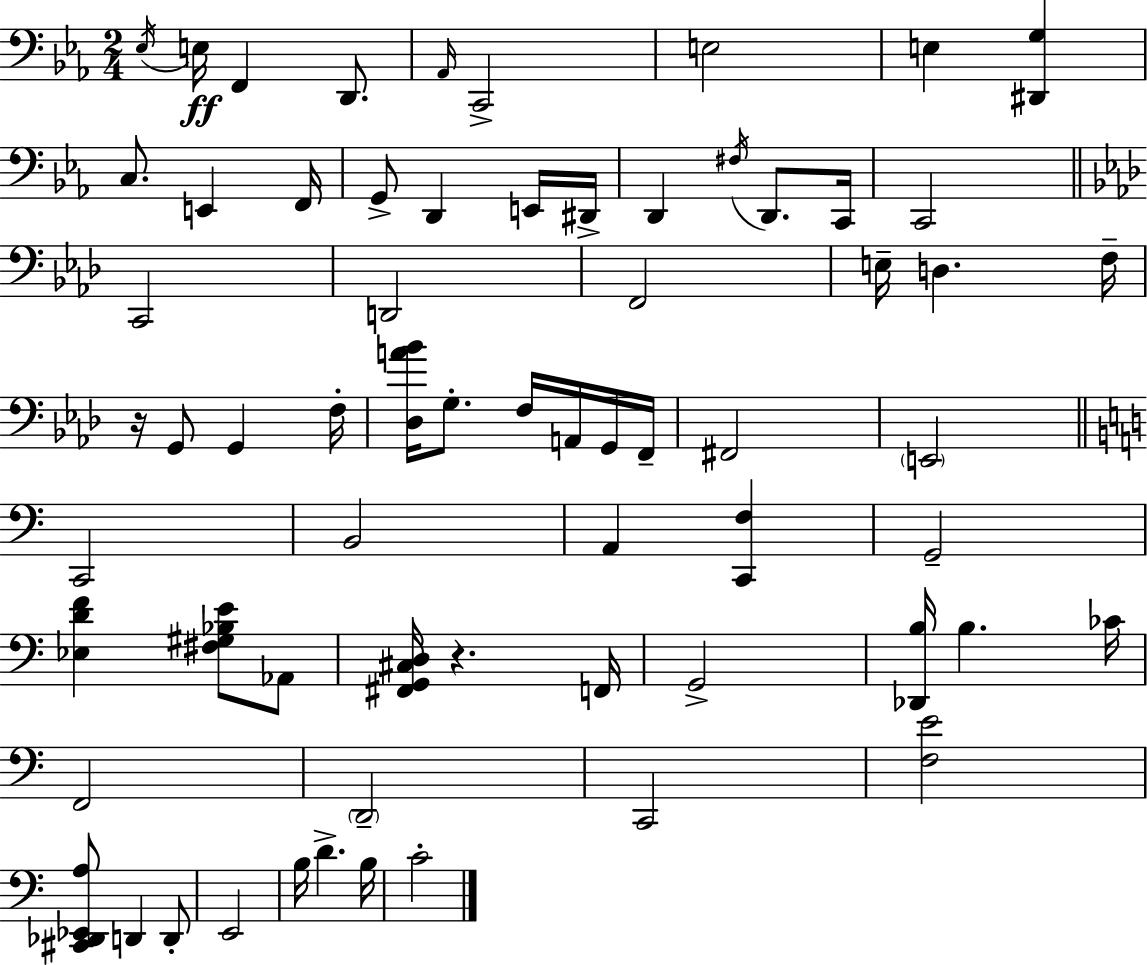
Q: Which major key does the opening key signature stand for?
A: Eb major